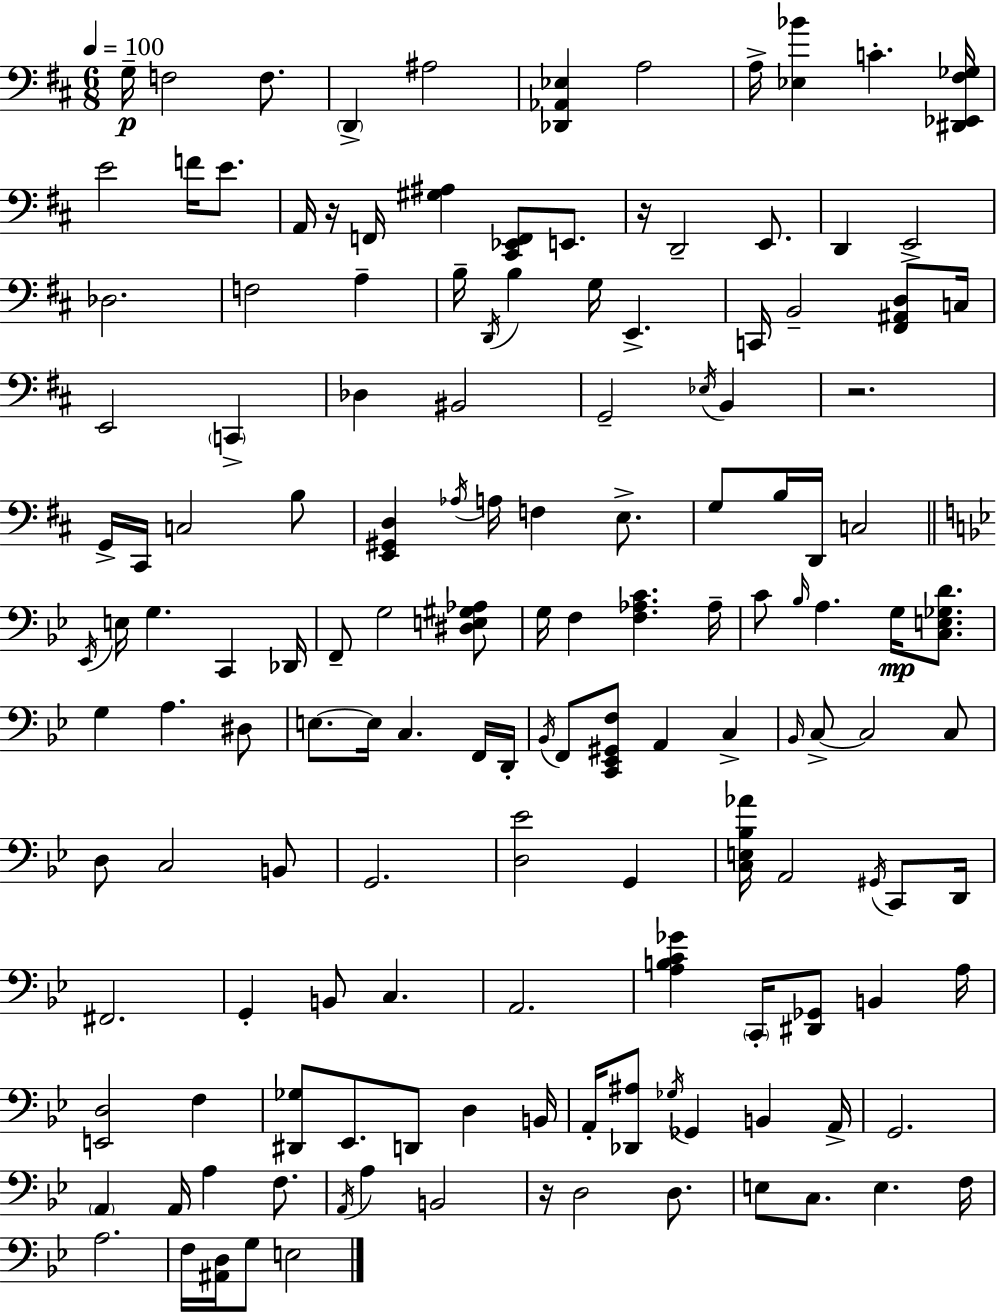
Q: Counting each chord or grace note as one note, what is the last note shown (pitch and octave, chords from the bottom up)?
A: E3